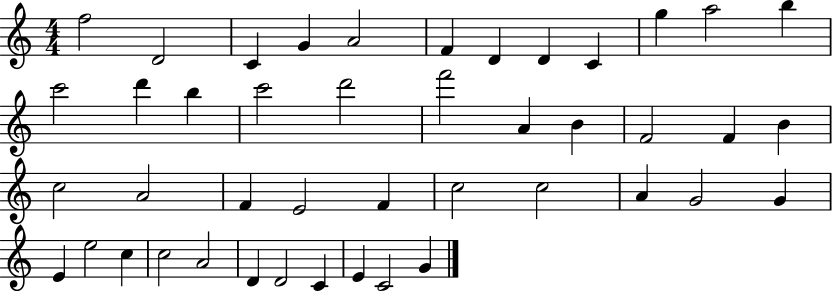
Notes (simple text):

F5/h D4/h C4/q G4/q A4/h F4/q D4/q D4/q C4/q G5/q A5/h B5/q C6/h D6/q B5/q C6/h D6/h F6/h A4/q B4/q F4/h F4/q B4/q C5/h A4/h F4/q E4/h F4/q C5/h C5/h A4/q G4/h G4/q E4/q E5/h C5/q C5/h A4/h D4/q D4/h C4/q E4/q C4/h G4/q